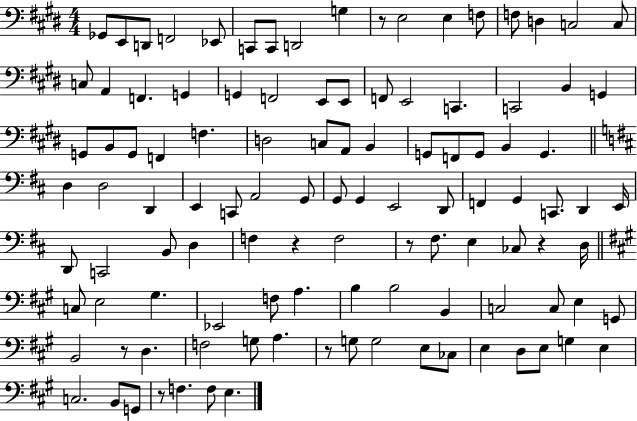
{
  \clef bass
  \numericTimeSignature
  \time 4/4
  \key e \major
  ges,8 e,8 d,8 f,2 ees,8 | c,8 c,8 d,2 g4 | r8 e2 e4 f8 | f8 d4 c2 c8 | \break c8 a,4 f,4. g,4 | g,4 f,2 e,8 e,8 | f,8 e,2 c,4. | c,2 b,4 g,4 | \break g,8 b,8 g,8 f,4 f4. | d2 c8 a,8 b,4 | g,8 f,8 g,8 b,4 g,4. | \bar "||" \break \key d \major d4 d2 d,4 | e,4 c,8 a,2 g,8 | g,8 g,4 e,2 d,8 | f,4 g,4 c,8. d,4 e,16 | \break d,8 c,2 b,8 d4 | f4 r4 f2 | r8 fis8. e4 ces8 r4 d16 | \bar "||" \break \key a \major c8 e2 gis4. | ees,2 f8 a4. | b4 b2 b,4 | c2 c8 e4 g,8 | \break b,2 r8 d4. | f2 g8 a4. | r8 g8 g2 e8 ces8 | e4 d8 e8 g4 e4 | \break c2. b,8 g,8 | r8 f4. f8 e4. | \bar "|."
}